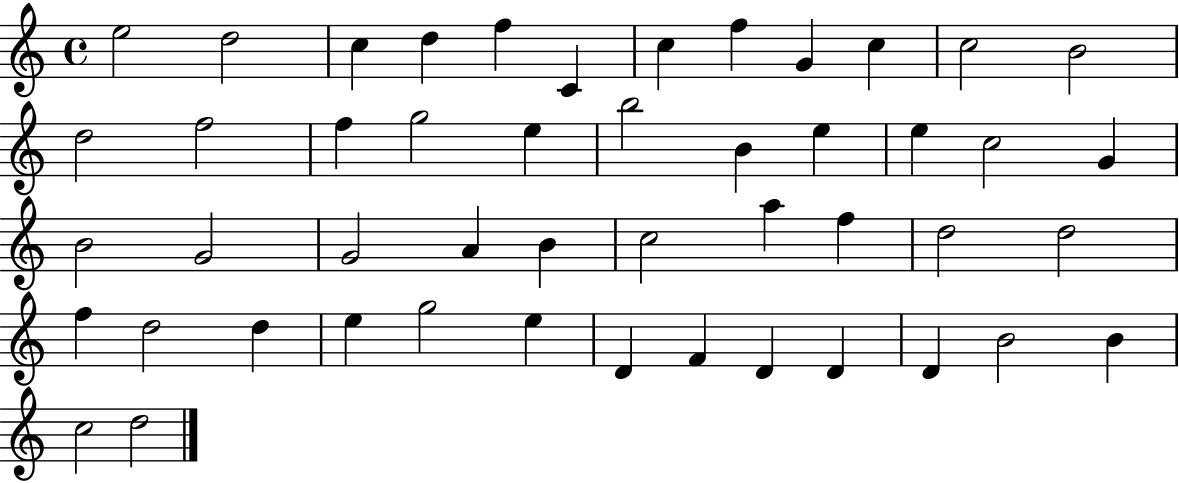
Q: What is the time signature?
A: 4/4